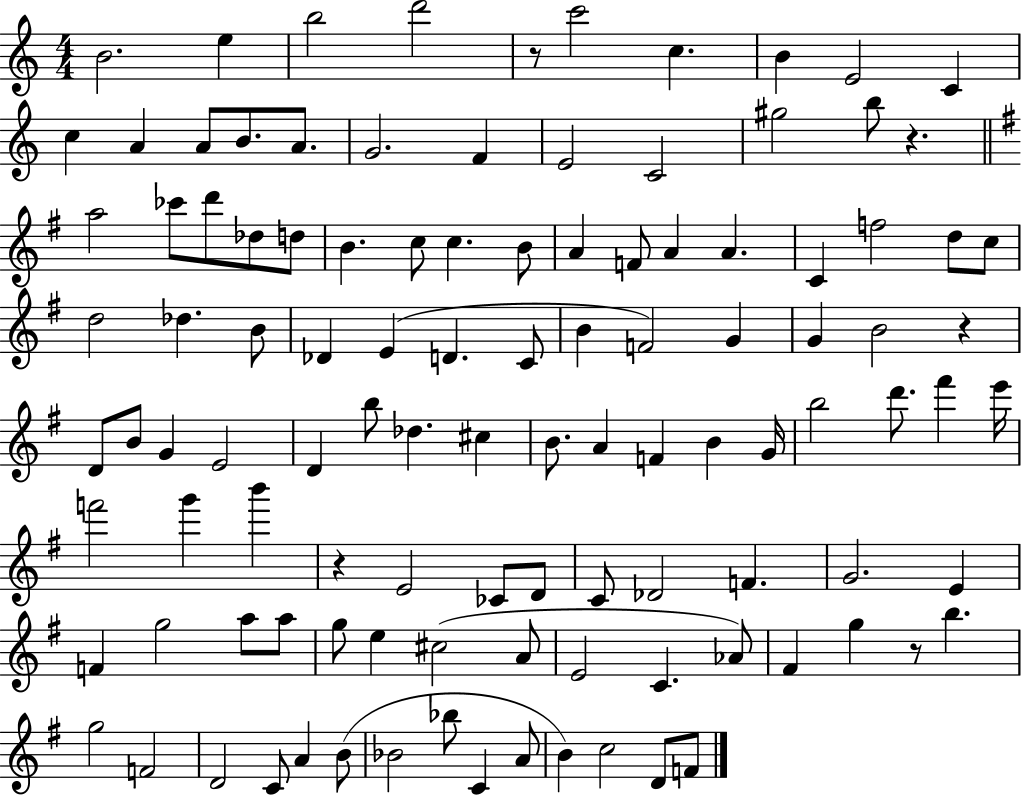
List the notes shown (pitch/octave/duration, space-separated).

B4/h. E5/q B5/h D6/h R/e C6/h C5/q. B4/q E4/h C4/q C5/q A4/q A4/e B4/e. A4/e. G4/h. F4/q E4/h C4/h G#5/h B5/e R/q. A5/h Cb6/e D6/e Db5/e D5/e B4/q. C5/e C5/q. B4/e A4/q F4/e A4/q A4/q. C4/q F5/h D5/e C5/e D5/h Db5/q. B4/e Db4/q E4/q D4/q. C4/e B4/q F4/h G4/q G4/q B4/h R/q D4/e B4/e G4/q E4/h D4/q B5/e Db5/q. C#5/q B4/e. A4/q F4/q B4/q G4/s B5/h D6/e. F#6/q E6/s F6/h G6/q B6/q R/q E4/h Cb4/e D4/e C4/e Db4/h F4/q. G4/h. E4/q F4/q G5/h A5/e A5/e G5/e E5/q C#5/h A4/e E4/h C4/q. Ab4/e F#4/q G5/q R/e B5/q. G5/h F4/h D4/h C4/e A4/q B4/e Bb4/h Bb5/e C4/q A4/e B4/q C5/h D4/e F4/e